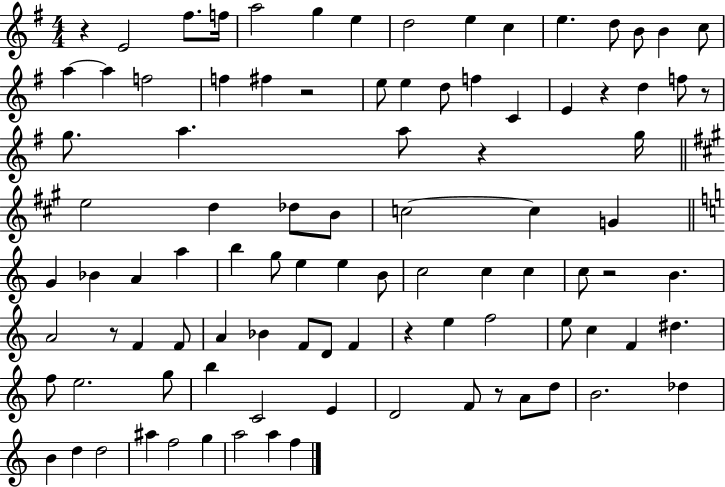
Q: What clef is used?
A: treble